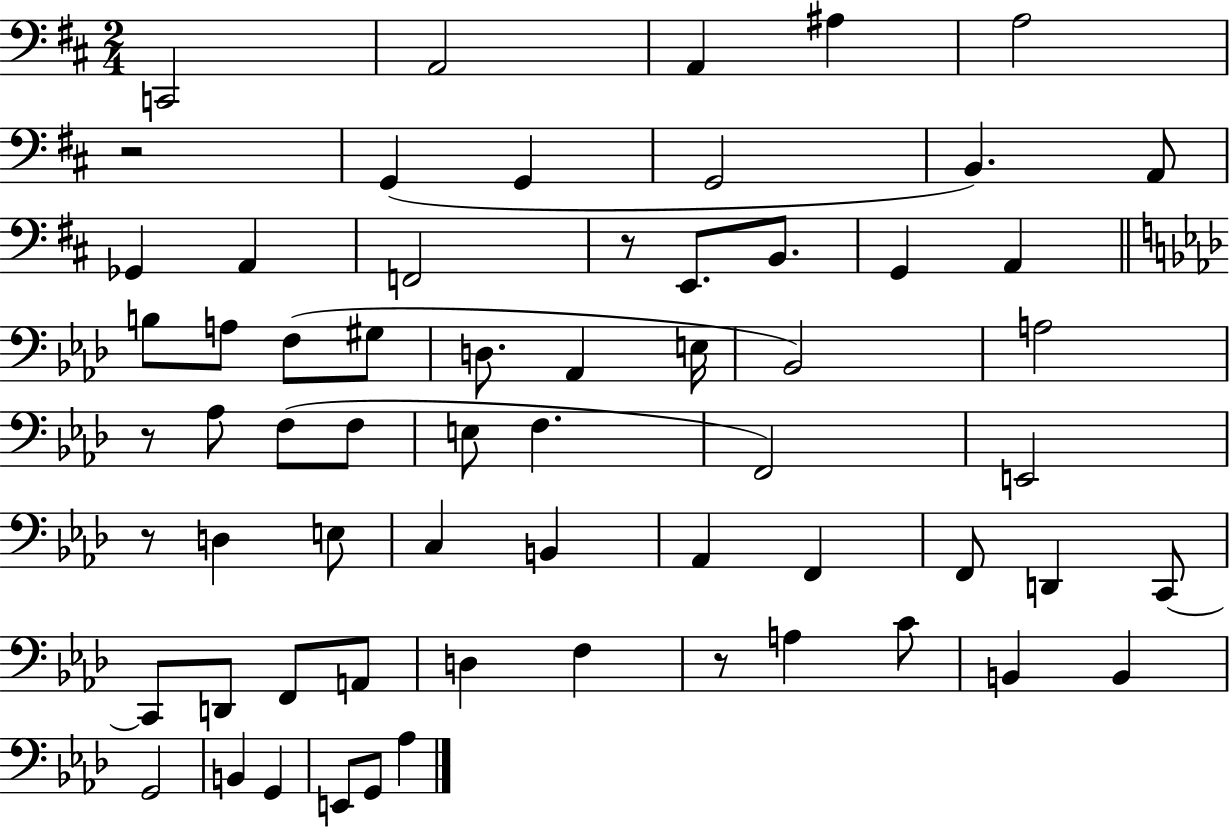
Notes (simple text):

C2/h A2/h A2/q A#3/q A3/h R/h G2/q G2/q G2/h B2/q. A2/e Gb2/q A2/q F2/h R/e E2/e. B2/e. G2/q A2/q B3/e A3/e F3/e G#3/e D3/e. Ab2/q E3/s Bb2/h A3/h R/e Ab3/e F3/e F3/e E3/e F3/q. F2/h E2/h R/e D3/q E3/e C3/q B2/q Ab2/q F2/q F2/e D2/q C2/e C2/e D2/e F2/e A2/e D3/q F3/q R/e A3/q C4/e B2/q B2/q G2/h B2/q G2/q E2/e G2/e Ab3/q